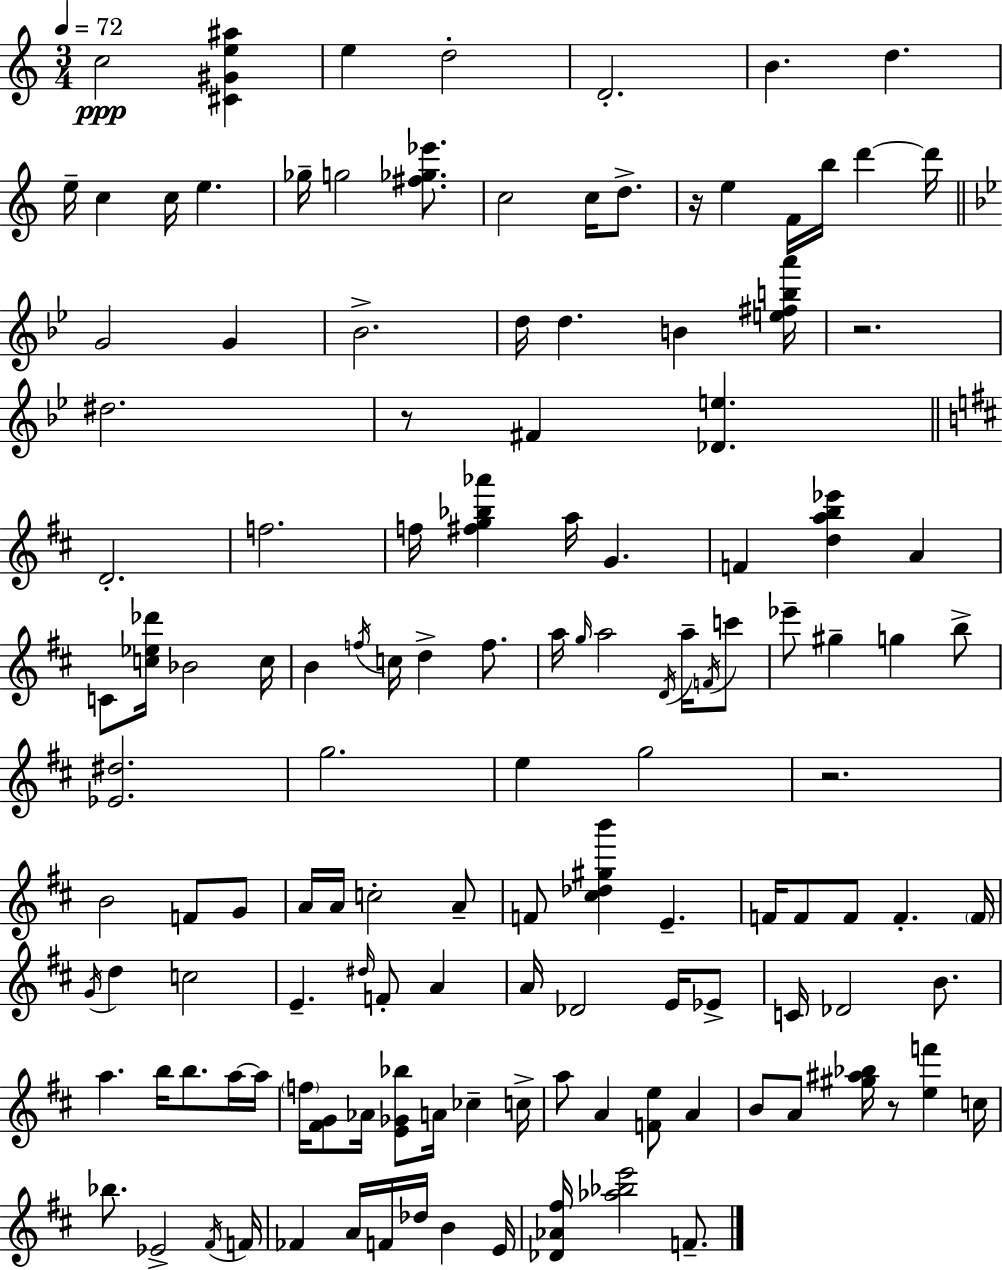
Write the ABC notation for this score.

X:1
T:
M:3/4
L:1/8
Q:1/4=72
K:Am
!ppp!c4 [^C^Ge^a]2 | e2 .d4 | .D6 | B3 d3 |
!tenuto!e/2 c2 c/2 e3 | !tenuto!_g/2 =g4 [^f_g_e']3/2 | c4 c/2 !accent!d3/2 | z/2 e2 F/2 b/2 d'2- d'/2 ||
K:Bb
G4 G2 | !accent!B6 | d/2 d3 =B2 [=e^f=ba']/2 | z6 |
^d6 | z ^F2 [_D=e]3 ||
K:Bm
.D6 | =f6 | =f/2 [^fg_b_a']2 =a/2 G3 | =F2 [dab_e']2 A2 |
=C [=c_e_d']/2 _B4 =c/2 | B2 {/=f/2} =c/2 !accent!d2 =f3/2 | a/2 {g/2} a4 {/D/2} !tenuto!a/2 {/=F/2} =c' | !tenuto!_e' !tenuto!^g2 =g2 !accent!b |
[_E^d]6 | g6 | e2 g4 | z6 |
B4 =F G | A/2 A/2 .=c4 !tenuto!A | =F [c_d^gb']2 !tenuto!E3 | =F/2 =F =F .=F3 =F/2 |
{/G/2} d2 =c4 | !tenuto!E3 {^d/2} .=F A2 | A/2 _D4 E/2 !accent!_E | =C/2 _D4 B3/2 |
a3 b/2 b3/2 a/2- a/2 | =f/2 [^FG] _A/2 [E_G_b] =A/2 !tenuto!_c2 !accent!=c/2 | a A2 [=Fe] A2 | B A [^g^a_b]/2 z [e=f']2 =c/2 |
_b3/2 !accent!_E4 {/F/2} =F/2 | _F2 A/2 =F/2 _d/2 B2 E/2 | [_D_Af]/2 [_a_be']4 !tenuto!=F3/2 |]